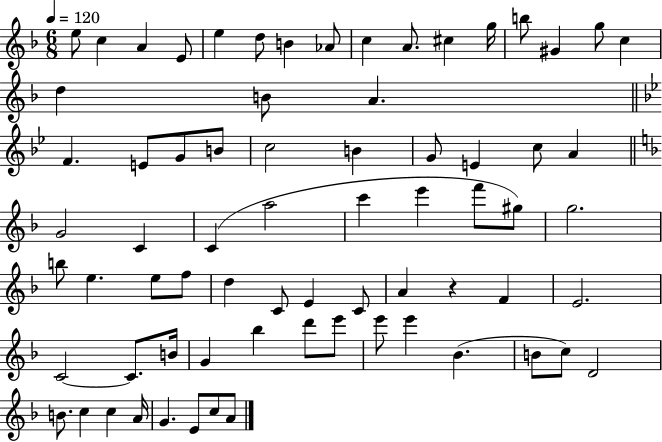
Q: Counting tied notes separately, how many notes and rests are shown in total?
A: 71